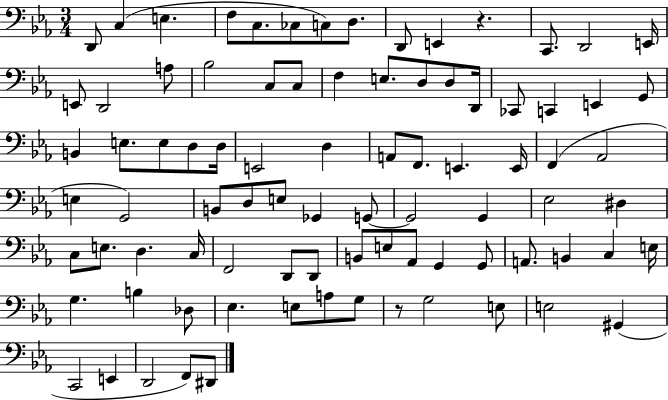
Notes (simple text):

D2/e C3/q E3/q. F3/e C3/e. Cb3/e C3/e D3/e. D2/e E2/q R/q. C2/e. D2/h E2/s E2/e D2/h A3/e Bb3/h C3/e C3/e F3/q E3/e. D3/e D3/e D2/s Cb2/e C2/q E2/q G2/e B2/q E3/e. E3/e D3/e D3/s E2/h D3/q A2/e F2/e. E2/q. E2/s F2/q Ab2/h E3/q G2/h B2/e D3/e E3/e Gb2/q G2/e G2/h G2/q Eb3/h D#3/q C3/e E3/e. D3/q. C3/s F2/h D2/e D2/e B2/e E3/e Ab2/e G2/q G2/e A2/e. B2/q C3/q E3/s G3/q. B3/q Db3/e Eb3/q. E3/e A3/e G3/e R/e G3/h E3/e E3/h G#2/q C2/h E2/q D2/h F2/e D#2/e